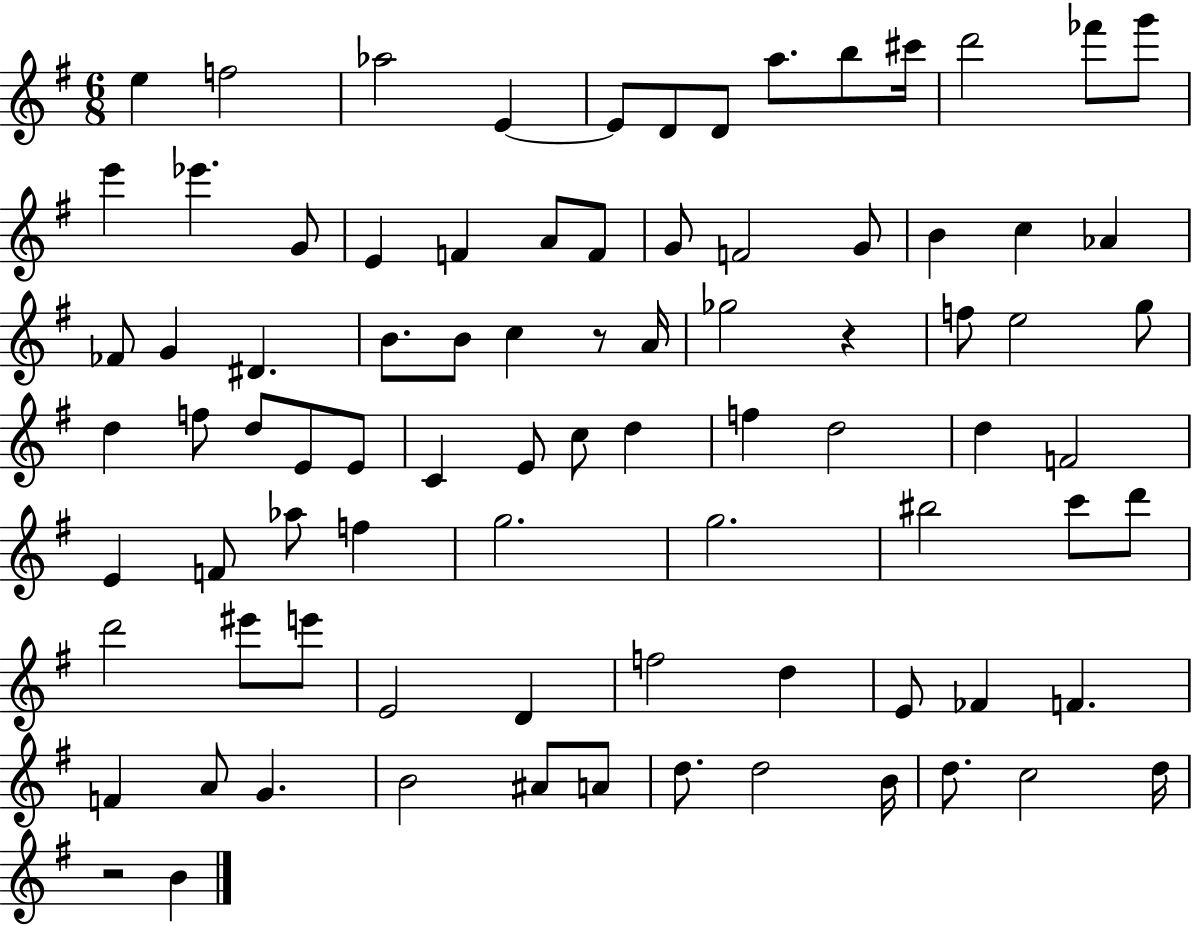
X:1
T:
M:6/8
L:1/8
K:G
e2 =f4 | _a4 E2- | E D D a3/2 b ^c'/2 | d'4 _f' g' |
e'2 _e'3 G | E2 =F2 A =F | G =F4 G | B2 c2 _A2 |
_F G2 ^D3 | B3/2 B c2 z A/2 | _g4 z2 | =f e4 g |
d2 =f d E E | C2 E c d2 | =f2 d4 | d2 =F4 |
E2 =F _a =f2 | g6 | g6 | ^b4 c' d' |
d'4 ^e' =e' | E4 D2 | =f4 d2 | E _F2 =F3 |
=F2 A G3 | B4 ^A =A | d3/2 d4 B/2 | d3/2 c4 d/2 |
z4 B2 |]